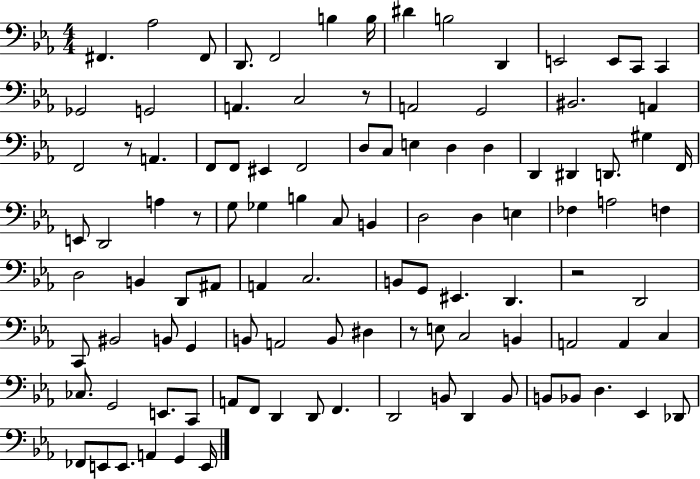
X:1
T:
M:4/4
L:1/8
K:Eb clef=bass
^F,,3 A,4 ^F,, | D,,3/2 F,,4 =B,2 =B,/2 | ^D2 =B,4 =D,,2 | =E,,4 =E,, C,, C,,2 |
_G,,4 =G,,4 | =A,,3 C,4 z | =A,,4 G,,4 | ^B,,6 =A,,2 |
F,,4 z =A,,3 | F,, F,, ^E,,2 F,,4 | D, C, =E,2 D,2 D,2 | D,,2 ^D,,2 =D,,3/2 ^G,2 F,,/2 |
=E,, D,,4 =A,2 z | G, _G,2 =B,2 C, =B,,2 | D,4 D,2 =E,2 | _F,2 =A,4 =F,2 |
D,4 =B,,2 D,, ^A,, | =A,,2 C,6 | =B,, G,, ^E,,3 D,,3 | z4 D,,4 |
C,, ^B,,4 =B,, G,,2 | =B,, =A,,4 =B,, ^D,2 | z =E, C,4 =B,,2 | =A,,4 =A,,2 C,2 |
_C,3/2 G,,4 =E,,3/2 =C,, | =A,, F,, D,,2 D,, F,,3 | D,,4 =B,, D,,2 =B,, | =B,, _B,, D,3 E,,2 _D,, |
_F,, =E,, =E,,3/2 =A,,2 G,,2 =E,,/2 |]